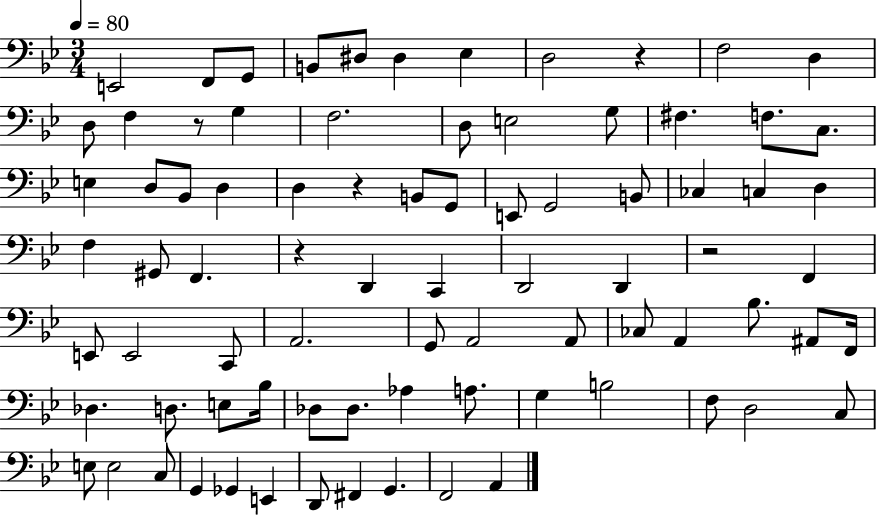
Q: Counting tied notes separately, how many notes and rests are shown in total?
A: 82